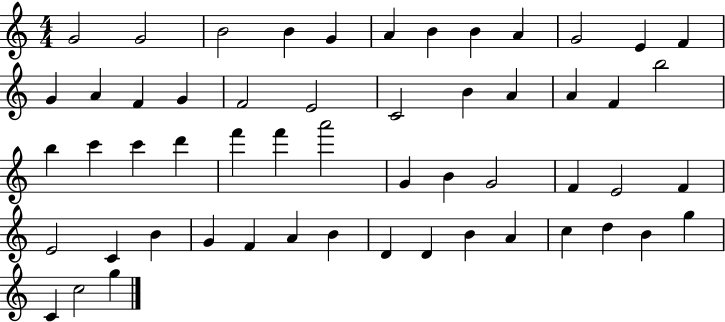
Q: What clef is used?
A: treble